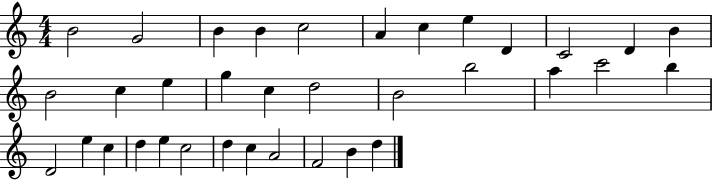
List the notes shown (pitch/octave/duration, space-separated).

B4/h G4/h B4/q B4/q C5/h A4/q C5/q E5/q D4/q C4/h D4/q B4/q B4/h C5/q E5/q G5/q C5/q D5/h B4/h B5/h A5/q C6/h B5/q D4/h E5/q C5/q D5/q E5/q C5/h D5/q C5/q A4/h F4/h B4/q D5/q